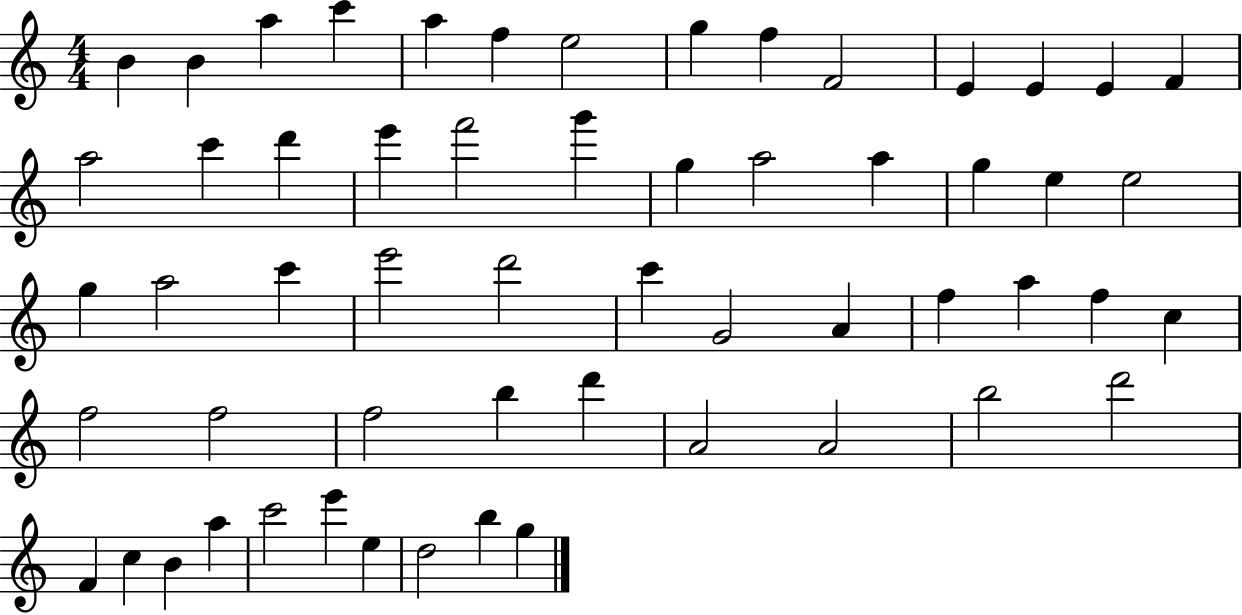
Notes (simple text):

B4/q B4/q A5/q C6/q A5/q F5/q E5/h G5/q F5/q F4/h E4/q E4/q E4/q F4/q A5/h C6/q D6/q E6/q F6/h G6/q G5/q A5/h A5/q G5/q E5/q E5/h G5/q A5/h C6/q E6/h D6/h C6/q G4/h A4/q F5/q A5/q F5/q C5/q F5/h F5/h F5/h B5/q D6/q A4/h A4/h B5/h D6/h F4/q C5/q B4/q A5/q C6/h E6/q E5/q D5/h B5/q G5/q